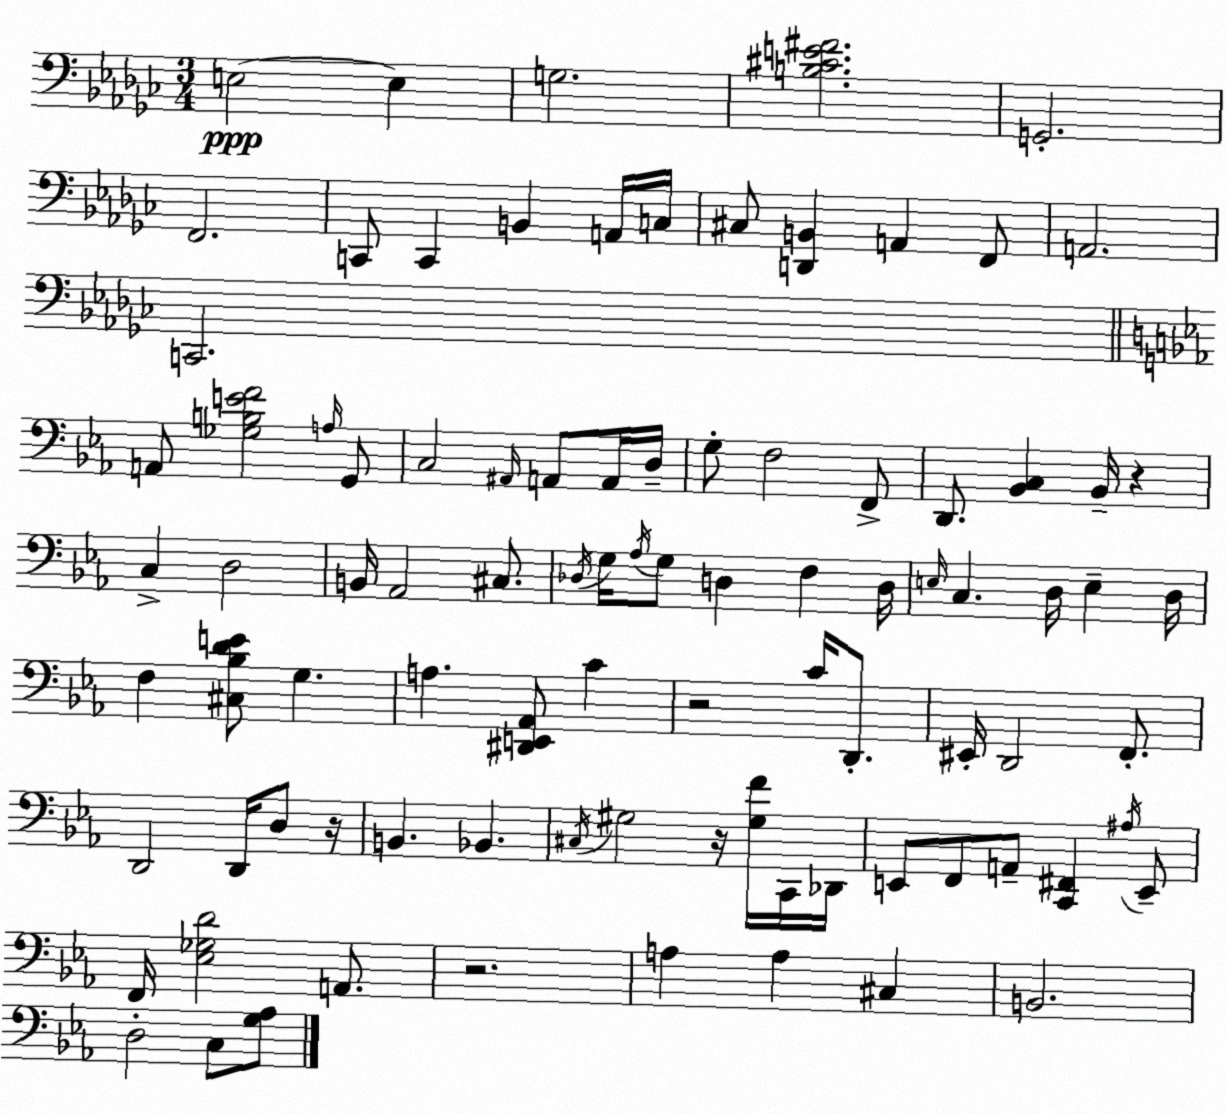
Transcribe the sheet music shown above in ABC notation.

X:1
T:
M:3/4
L:1/8
K:Ebm clef=bass
!ppp!=E,4- =E,2 | =G,6 | [=B,^C=E^F]6 | .=G,,6 |
F,,6 | =C,, =C,,2 =B,,2 =A,,/2 =C,/2 | ^C, [=D,,=B,,]2 =A,,2 F,, | =A,,6 |
=C,,6 ||
K:Eb clef=bass
=A,, [_G,=B,=EF]4 {=A,/2} =G,, | C,4 {^A,,/2} =A,, =A,,/2 !tenuto!D,/2 | .G, F,4 !accent!F,, | D,,3/2 [B,,C,]2 !tenuto!B,,/2 z2 |
!accent!C,2 D,4 | =B,,/2 A,,4 ^C,3/2 | {/_D,/2} G,/2 {/A,/2} G, =D,2 F,2 =D,/2 | {=E,/2} C,3 D,/2 !tenuto!=E,2 D,/2 |
F,2 [^C,B,D=E] G,3 | =A,3 [^D,,=E,,_A,,] C2 | z4 C/2 .D,,3/2 | .^E,,/2 D,,4 .F,,3/2 |
D,,4 D,,/2 D, z/2 | =B,,3 _B,,3 | {/^C,/2} ^G,4 z/2 [^G,F]/2 =C,,/2 _D,,/2 | =E,, F,, !tenuto!=A,, [C,,^F,,]2 {/^A,/2} !tenuto!=E,, |
F,,/2 [E,_G,D]4 =A,,3/2 | z6 | =A,2 =A,2 ^C,2 | =B,,6 |
.D,4 C, [G,A,] |]